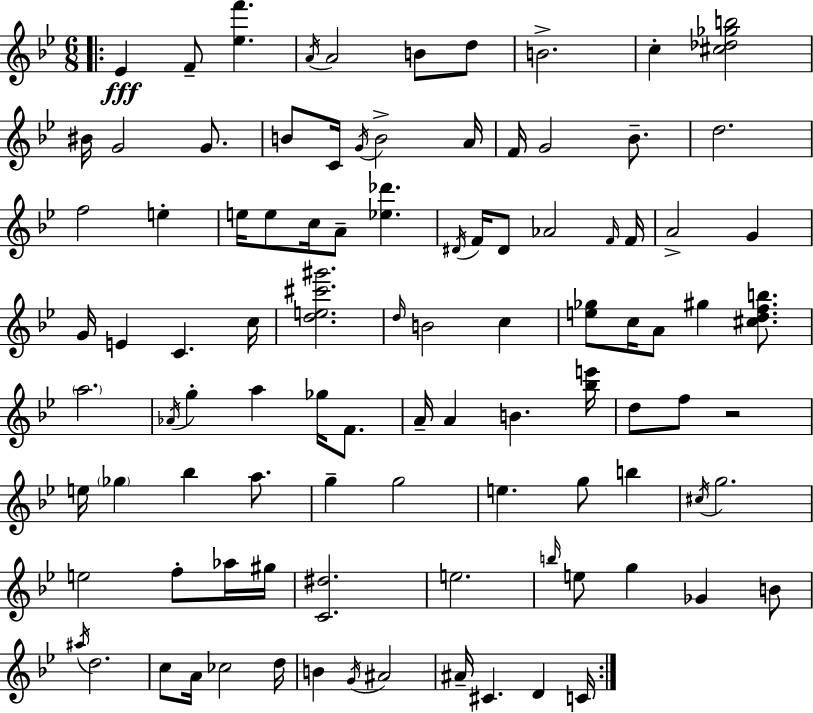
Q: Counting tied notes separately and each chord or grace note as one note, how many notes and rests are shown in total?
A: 98